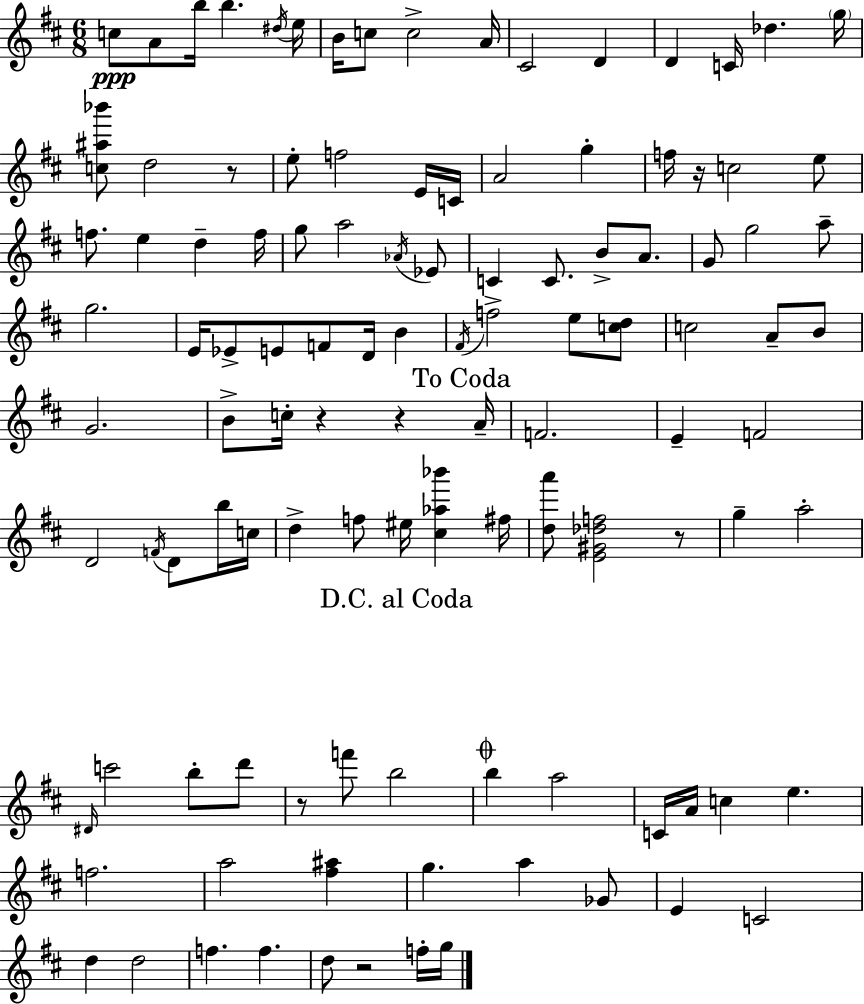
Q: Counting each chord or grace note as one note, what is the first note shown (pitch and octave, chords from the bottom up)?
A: C5